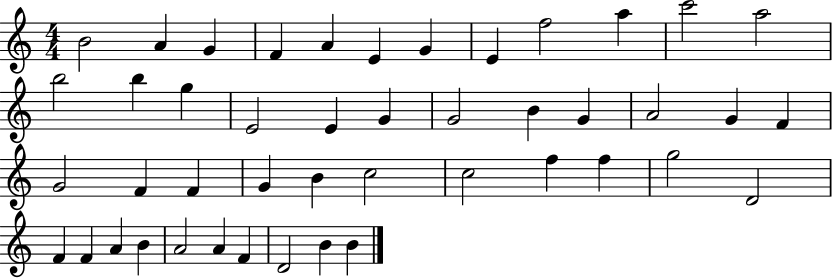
B4/h A4/q G4/q F4/q A4/q E4/q G4/q E4/q F5/h A5/q C6/h A5/h B5/h B5/q G5/q E4/h E4/q G4/q G4/h B4/q G4/q A4/h G4/q F4/q G4/h F4/q F4/q G4/q B4/q C5/h C5/h F5/q F5/q G5/h D4/h F4/q F4/q A4/q B4/q A4/h A4/q F4/q D4/h B4/q B4/q